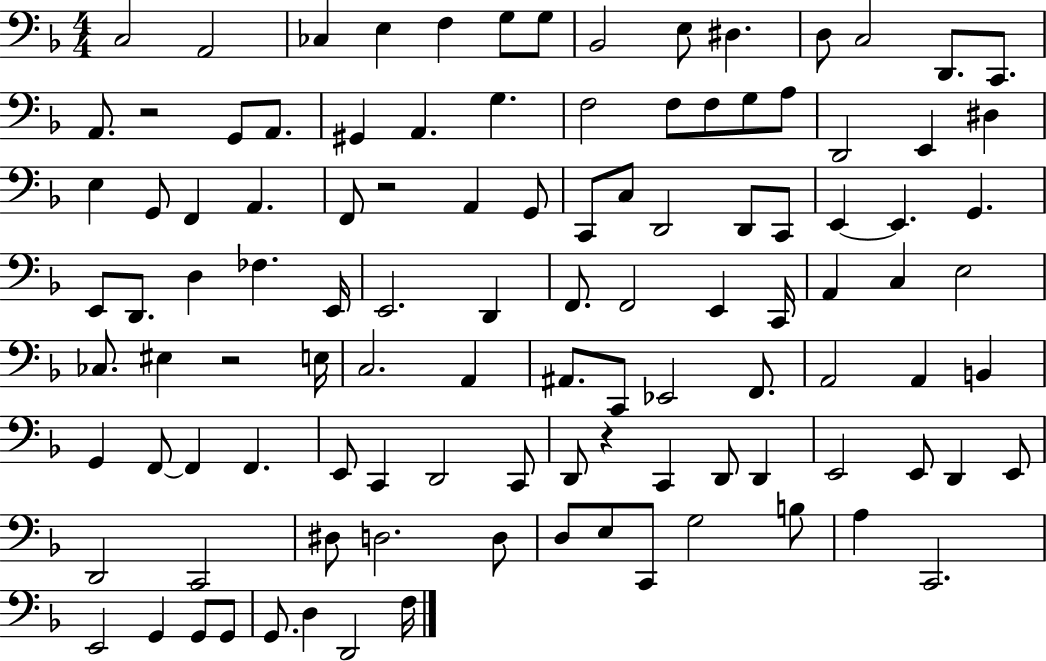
{
  \clef bass
  \numericTimeSignature
  \time 4/4
  \key f \major
  c2 a,2 | ces4 e4 f4 g8 g8 | bes,2 e8 dis4. | d8 c2 d,8. c,8. | \break a,8. r2 g,8 a,8. | gis,4 a,4. g4. | f2 f8 f8 g8 a8 | d,2 e,4 dis4 | \break e4 g,8 f,4 a,4. | f,8 r2 a,4 g,8 | c,8 c8 d,2 d,8 c,8 | e,4~ e,4. g,4. | \break e,8 d,8. d4 fes4. e,16 | e,2. d,4 | f,8. f,2 e,4 c,16 | a,4 c4 e2 | \break ces8. eis4 r2 e16 | c2. a,4 | ais,8. c,8 ees,2 f,8. | a,2 a,4 b,4 | \break g,4 f,8~ f,4 f,4. | e,8 c,4 d,2 c,8 | d,8 r4 c,4 d,8 d,4 | e,2 e,8 d,4 e,8 | \break d,2 c,2 | dis8 d2. d8 | d8 e8 c,8 g2 b8 | a4 c,2. | \break e,2 g,4 g,8 g,8 | g,8. d4 d,2 f16 | \bar "|."
}